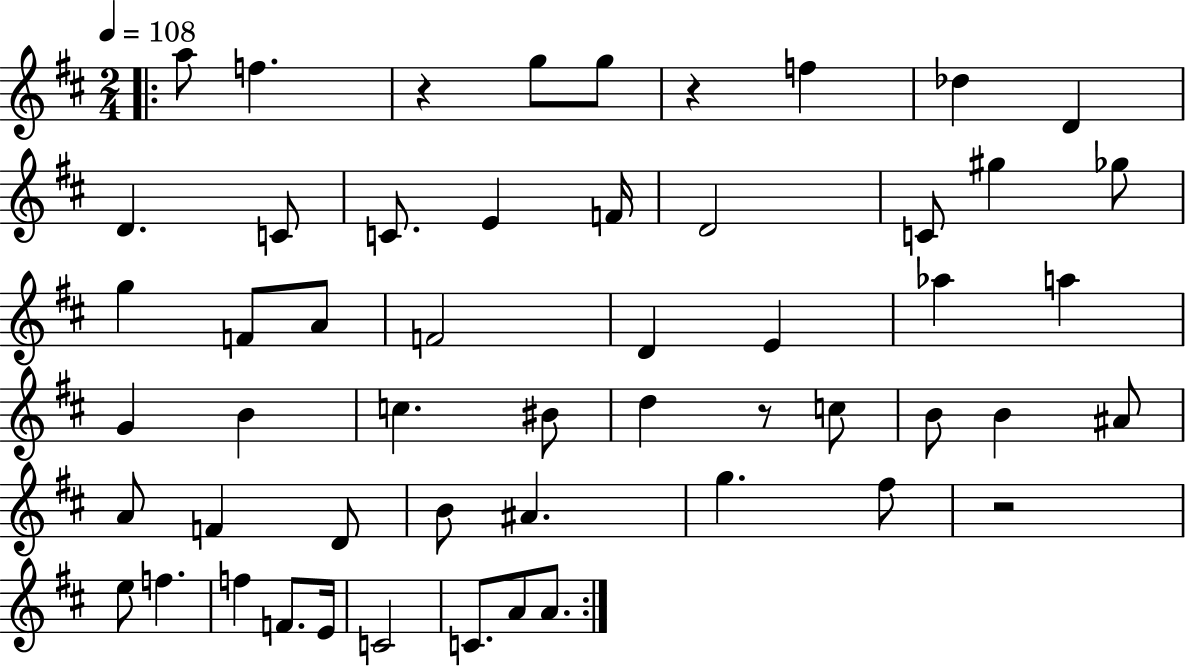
{
  \clef treble
  \numericTimeSignature
  \time 2/4
  \key d \major
  \tempo 4 = 108
  \repeat volta 2 { \bar ".|:" a''8 f''4. | r4 g''8 g''8 | r4 f''4 | des''4 d'4 | \break d'4. c'8 | c'8. e'4 f'16 | d'2 | c'8 gis''4 ges''8 | \break g''4 f'8 a'8 | f'2 | d'4 e'4 | aes''4 a''4 | \break g'4 b'4 | c''4. bis'8 | d''4 r8 c''8 | b'8 b'4 ais'8 | \break a'8 f'4 d'8 | b'8 ais'4. | g''4. fis''8 | r2 | \break e''8 f''4. | f''4 f'8. e'16 | c'2 | c'8. a'8 a'8. | \break }
}